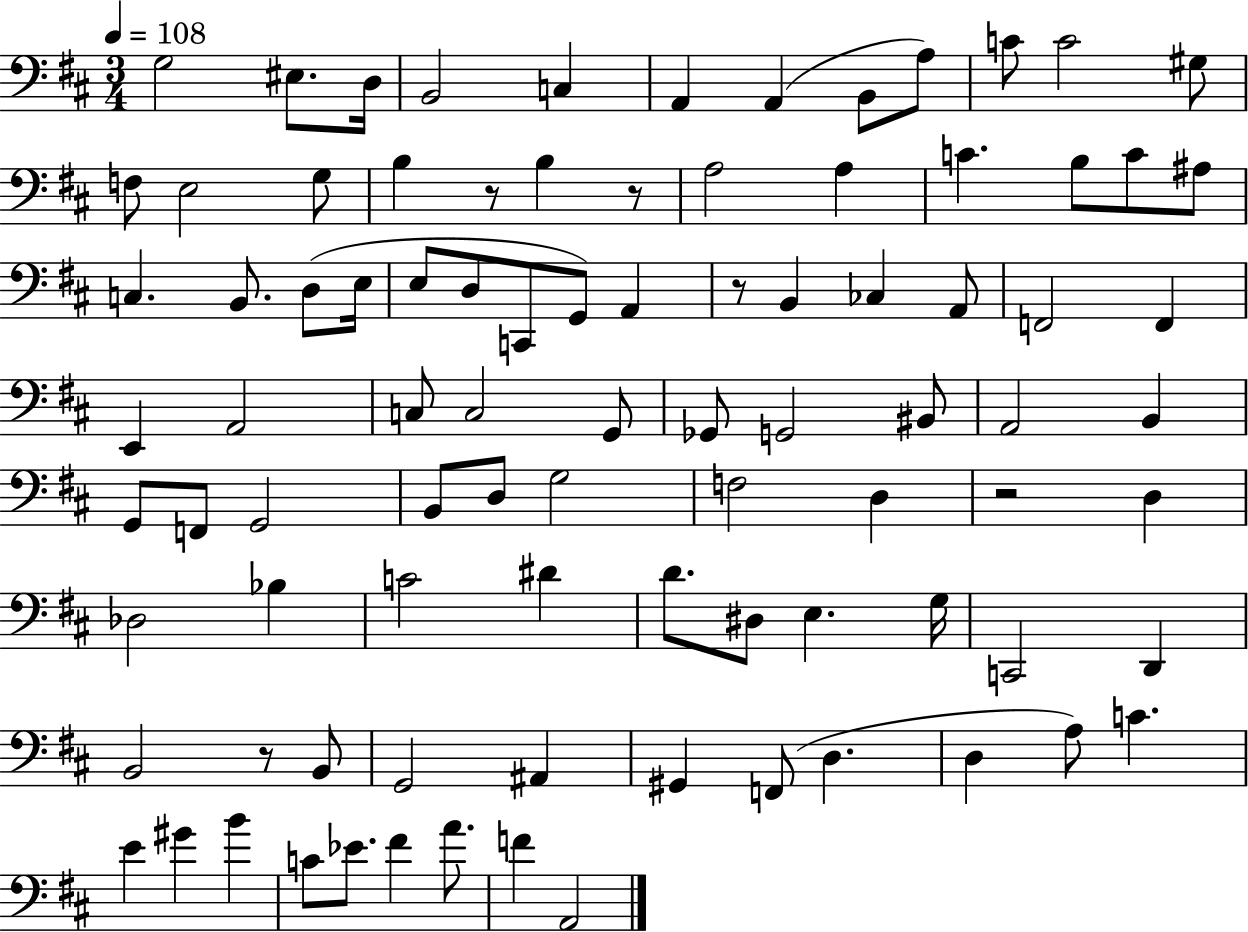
X:1
T:
M:3/4
L:1/8
Q:1/4=108
K:D clef=bass
G,4 ^E,3/2 D,/2 | B,,4 =C,2 | A,,2 (A,,2 B,, A,) | =C =C4 ^G, |
=F, E,4 G, | B,2 z B,2 z | A,4 A,2 | =C3 B, =C ^A, |
=C,3 B,,3/2 (D, E,/2 | E, D, =C,, G,,) A,,2 | z B,,2 _C,2 A,, | =F,,4 =F,,2 |
E,,2 A,,4 | =C, =C,4 G,, | _G,, =G,,4 ^B,, | A,,4 B,,2 |
G,, =F,, G,,4 | B,, D, G,4 | =F,4 D,2 | z4 D,2 |
_D,4 _B,2 | =C4 ^D2 | D3/2 ^D, E,3 G,/2 | =C,,4 D,,2 |
B,,4 z B,, | G,,4 ^A,,2 | ^G,,2 (=F,, D,3 | D,2 A,) =C3 |
E2 ^G2 B2 | =C _E3/2 F2 A3/2 | =F2 A,,4 |]